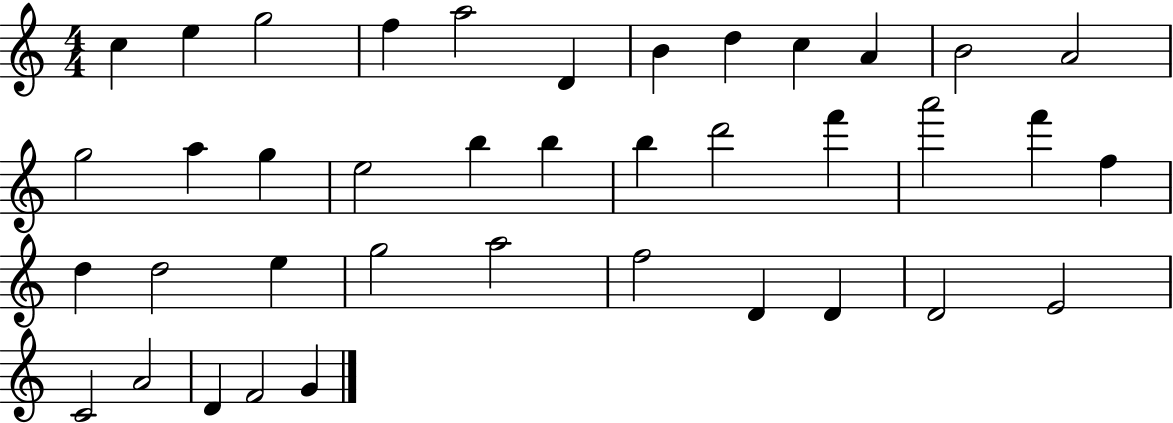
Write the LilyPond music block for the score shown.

{
  \clef treble
  \numericTimeSignature
  \time 4/4
  \key c \major
  c''4 e''4 g''2 | f''4 a''2 d'4 | b'4 d''4 c''4 a'4 | b'2 a'2 | \break g''2 a''4 g''4 | e''2 b''4 b''4 | b''4 d'''2 f'''4 | a'''2 f'''4 f''4 | \break d''4 d''2 e''4 | g''2 a''2 | f''2 d'4 d'4 | d'2 e'2 | \break c'2 a'2 | d'4 f'2 g'4 | \bar "|."
}